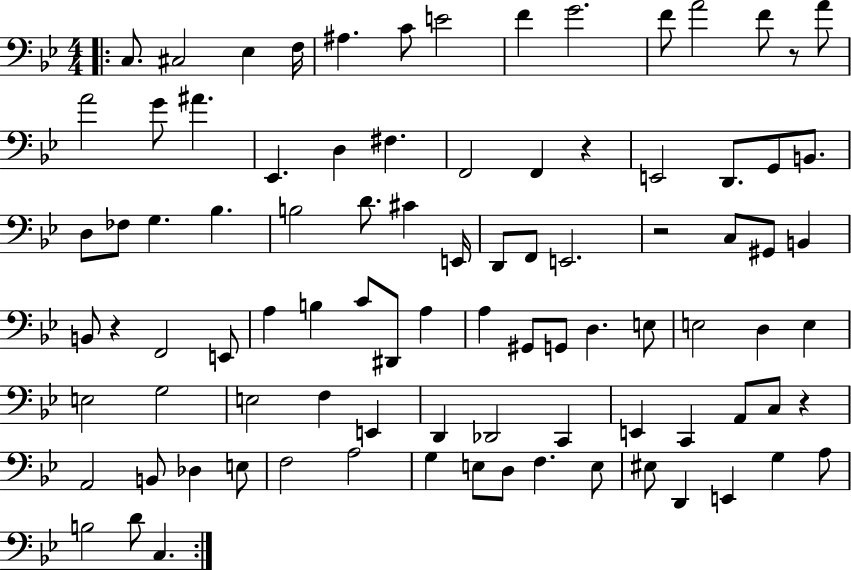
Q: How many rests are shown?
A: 5